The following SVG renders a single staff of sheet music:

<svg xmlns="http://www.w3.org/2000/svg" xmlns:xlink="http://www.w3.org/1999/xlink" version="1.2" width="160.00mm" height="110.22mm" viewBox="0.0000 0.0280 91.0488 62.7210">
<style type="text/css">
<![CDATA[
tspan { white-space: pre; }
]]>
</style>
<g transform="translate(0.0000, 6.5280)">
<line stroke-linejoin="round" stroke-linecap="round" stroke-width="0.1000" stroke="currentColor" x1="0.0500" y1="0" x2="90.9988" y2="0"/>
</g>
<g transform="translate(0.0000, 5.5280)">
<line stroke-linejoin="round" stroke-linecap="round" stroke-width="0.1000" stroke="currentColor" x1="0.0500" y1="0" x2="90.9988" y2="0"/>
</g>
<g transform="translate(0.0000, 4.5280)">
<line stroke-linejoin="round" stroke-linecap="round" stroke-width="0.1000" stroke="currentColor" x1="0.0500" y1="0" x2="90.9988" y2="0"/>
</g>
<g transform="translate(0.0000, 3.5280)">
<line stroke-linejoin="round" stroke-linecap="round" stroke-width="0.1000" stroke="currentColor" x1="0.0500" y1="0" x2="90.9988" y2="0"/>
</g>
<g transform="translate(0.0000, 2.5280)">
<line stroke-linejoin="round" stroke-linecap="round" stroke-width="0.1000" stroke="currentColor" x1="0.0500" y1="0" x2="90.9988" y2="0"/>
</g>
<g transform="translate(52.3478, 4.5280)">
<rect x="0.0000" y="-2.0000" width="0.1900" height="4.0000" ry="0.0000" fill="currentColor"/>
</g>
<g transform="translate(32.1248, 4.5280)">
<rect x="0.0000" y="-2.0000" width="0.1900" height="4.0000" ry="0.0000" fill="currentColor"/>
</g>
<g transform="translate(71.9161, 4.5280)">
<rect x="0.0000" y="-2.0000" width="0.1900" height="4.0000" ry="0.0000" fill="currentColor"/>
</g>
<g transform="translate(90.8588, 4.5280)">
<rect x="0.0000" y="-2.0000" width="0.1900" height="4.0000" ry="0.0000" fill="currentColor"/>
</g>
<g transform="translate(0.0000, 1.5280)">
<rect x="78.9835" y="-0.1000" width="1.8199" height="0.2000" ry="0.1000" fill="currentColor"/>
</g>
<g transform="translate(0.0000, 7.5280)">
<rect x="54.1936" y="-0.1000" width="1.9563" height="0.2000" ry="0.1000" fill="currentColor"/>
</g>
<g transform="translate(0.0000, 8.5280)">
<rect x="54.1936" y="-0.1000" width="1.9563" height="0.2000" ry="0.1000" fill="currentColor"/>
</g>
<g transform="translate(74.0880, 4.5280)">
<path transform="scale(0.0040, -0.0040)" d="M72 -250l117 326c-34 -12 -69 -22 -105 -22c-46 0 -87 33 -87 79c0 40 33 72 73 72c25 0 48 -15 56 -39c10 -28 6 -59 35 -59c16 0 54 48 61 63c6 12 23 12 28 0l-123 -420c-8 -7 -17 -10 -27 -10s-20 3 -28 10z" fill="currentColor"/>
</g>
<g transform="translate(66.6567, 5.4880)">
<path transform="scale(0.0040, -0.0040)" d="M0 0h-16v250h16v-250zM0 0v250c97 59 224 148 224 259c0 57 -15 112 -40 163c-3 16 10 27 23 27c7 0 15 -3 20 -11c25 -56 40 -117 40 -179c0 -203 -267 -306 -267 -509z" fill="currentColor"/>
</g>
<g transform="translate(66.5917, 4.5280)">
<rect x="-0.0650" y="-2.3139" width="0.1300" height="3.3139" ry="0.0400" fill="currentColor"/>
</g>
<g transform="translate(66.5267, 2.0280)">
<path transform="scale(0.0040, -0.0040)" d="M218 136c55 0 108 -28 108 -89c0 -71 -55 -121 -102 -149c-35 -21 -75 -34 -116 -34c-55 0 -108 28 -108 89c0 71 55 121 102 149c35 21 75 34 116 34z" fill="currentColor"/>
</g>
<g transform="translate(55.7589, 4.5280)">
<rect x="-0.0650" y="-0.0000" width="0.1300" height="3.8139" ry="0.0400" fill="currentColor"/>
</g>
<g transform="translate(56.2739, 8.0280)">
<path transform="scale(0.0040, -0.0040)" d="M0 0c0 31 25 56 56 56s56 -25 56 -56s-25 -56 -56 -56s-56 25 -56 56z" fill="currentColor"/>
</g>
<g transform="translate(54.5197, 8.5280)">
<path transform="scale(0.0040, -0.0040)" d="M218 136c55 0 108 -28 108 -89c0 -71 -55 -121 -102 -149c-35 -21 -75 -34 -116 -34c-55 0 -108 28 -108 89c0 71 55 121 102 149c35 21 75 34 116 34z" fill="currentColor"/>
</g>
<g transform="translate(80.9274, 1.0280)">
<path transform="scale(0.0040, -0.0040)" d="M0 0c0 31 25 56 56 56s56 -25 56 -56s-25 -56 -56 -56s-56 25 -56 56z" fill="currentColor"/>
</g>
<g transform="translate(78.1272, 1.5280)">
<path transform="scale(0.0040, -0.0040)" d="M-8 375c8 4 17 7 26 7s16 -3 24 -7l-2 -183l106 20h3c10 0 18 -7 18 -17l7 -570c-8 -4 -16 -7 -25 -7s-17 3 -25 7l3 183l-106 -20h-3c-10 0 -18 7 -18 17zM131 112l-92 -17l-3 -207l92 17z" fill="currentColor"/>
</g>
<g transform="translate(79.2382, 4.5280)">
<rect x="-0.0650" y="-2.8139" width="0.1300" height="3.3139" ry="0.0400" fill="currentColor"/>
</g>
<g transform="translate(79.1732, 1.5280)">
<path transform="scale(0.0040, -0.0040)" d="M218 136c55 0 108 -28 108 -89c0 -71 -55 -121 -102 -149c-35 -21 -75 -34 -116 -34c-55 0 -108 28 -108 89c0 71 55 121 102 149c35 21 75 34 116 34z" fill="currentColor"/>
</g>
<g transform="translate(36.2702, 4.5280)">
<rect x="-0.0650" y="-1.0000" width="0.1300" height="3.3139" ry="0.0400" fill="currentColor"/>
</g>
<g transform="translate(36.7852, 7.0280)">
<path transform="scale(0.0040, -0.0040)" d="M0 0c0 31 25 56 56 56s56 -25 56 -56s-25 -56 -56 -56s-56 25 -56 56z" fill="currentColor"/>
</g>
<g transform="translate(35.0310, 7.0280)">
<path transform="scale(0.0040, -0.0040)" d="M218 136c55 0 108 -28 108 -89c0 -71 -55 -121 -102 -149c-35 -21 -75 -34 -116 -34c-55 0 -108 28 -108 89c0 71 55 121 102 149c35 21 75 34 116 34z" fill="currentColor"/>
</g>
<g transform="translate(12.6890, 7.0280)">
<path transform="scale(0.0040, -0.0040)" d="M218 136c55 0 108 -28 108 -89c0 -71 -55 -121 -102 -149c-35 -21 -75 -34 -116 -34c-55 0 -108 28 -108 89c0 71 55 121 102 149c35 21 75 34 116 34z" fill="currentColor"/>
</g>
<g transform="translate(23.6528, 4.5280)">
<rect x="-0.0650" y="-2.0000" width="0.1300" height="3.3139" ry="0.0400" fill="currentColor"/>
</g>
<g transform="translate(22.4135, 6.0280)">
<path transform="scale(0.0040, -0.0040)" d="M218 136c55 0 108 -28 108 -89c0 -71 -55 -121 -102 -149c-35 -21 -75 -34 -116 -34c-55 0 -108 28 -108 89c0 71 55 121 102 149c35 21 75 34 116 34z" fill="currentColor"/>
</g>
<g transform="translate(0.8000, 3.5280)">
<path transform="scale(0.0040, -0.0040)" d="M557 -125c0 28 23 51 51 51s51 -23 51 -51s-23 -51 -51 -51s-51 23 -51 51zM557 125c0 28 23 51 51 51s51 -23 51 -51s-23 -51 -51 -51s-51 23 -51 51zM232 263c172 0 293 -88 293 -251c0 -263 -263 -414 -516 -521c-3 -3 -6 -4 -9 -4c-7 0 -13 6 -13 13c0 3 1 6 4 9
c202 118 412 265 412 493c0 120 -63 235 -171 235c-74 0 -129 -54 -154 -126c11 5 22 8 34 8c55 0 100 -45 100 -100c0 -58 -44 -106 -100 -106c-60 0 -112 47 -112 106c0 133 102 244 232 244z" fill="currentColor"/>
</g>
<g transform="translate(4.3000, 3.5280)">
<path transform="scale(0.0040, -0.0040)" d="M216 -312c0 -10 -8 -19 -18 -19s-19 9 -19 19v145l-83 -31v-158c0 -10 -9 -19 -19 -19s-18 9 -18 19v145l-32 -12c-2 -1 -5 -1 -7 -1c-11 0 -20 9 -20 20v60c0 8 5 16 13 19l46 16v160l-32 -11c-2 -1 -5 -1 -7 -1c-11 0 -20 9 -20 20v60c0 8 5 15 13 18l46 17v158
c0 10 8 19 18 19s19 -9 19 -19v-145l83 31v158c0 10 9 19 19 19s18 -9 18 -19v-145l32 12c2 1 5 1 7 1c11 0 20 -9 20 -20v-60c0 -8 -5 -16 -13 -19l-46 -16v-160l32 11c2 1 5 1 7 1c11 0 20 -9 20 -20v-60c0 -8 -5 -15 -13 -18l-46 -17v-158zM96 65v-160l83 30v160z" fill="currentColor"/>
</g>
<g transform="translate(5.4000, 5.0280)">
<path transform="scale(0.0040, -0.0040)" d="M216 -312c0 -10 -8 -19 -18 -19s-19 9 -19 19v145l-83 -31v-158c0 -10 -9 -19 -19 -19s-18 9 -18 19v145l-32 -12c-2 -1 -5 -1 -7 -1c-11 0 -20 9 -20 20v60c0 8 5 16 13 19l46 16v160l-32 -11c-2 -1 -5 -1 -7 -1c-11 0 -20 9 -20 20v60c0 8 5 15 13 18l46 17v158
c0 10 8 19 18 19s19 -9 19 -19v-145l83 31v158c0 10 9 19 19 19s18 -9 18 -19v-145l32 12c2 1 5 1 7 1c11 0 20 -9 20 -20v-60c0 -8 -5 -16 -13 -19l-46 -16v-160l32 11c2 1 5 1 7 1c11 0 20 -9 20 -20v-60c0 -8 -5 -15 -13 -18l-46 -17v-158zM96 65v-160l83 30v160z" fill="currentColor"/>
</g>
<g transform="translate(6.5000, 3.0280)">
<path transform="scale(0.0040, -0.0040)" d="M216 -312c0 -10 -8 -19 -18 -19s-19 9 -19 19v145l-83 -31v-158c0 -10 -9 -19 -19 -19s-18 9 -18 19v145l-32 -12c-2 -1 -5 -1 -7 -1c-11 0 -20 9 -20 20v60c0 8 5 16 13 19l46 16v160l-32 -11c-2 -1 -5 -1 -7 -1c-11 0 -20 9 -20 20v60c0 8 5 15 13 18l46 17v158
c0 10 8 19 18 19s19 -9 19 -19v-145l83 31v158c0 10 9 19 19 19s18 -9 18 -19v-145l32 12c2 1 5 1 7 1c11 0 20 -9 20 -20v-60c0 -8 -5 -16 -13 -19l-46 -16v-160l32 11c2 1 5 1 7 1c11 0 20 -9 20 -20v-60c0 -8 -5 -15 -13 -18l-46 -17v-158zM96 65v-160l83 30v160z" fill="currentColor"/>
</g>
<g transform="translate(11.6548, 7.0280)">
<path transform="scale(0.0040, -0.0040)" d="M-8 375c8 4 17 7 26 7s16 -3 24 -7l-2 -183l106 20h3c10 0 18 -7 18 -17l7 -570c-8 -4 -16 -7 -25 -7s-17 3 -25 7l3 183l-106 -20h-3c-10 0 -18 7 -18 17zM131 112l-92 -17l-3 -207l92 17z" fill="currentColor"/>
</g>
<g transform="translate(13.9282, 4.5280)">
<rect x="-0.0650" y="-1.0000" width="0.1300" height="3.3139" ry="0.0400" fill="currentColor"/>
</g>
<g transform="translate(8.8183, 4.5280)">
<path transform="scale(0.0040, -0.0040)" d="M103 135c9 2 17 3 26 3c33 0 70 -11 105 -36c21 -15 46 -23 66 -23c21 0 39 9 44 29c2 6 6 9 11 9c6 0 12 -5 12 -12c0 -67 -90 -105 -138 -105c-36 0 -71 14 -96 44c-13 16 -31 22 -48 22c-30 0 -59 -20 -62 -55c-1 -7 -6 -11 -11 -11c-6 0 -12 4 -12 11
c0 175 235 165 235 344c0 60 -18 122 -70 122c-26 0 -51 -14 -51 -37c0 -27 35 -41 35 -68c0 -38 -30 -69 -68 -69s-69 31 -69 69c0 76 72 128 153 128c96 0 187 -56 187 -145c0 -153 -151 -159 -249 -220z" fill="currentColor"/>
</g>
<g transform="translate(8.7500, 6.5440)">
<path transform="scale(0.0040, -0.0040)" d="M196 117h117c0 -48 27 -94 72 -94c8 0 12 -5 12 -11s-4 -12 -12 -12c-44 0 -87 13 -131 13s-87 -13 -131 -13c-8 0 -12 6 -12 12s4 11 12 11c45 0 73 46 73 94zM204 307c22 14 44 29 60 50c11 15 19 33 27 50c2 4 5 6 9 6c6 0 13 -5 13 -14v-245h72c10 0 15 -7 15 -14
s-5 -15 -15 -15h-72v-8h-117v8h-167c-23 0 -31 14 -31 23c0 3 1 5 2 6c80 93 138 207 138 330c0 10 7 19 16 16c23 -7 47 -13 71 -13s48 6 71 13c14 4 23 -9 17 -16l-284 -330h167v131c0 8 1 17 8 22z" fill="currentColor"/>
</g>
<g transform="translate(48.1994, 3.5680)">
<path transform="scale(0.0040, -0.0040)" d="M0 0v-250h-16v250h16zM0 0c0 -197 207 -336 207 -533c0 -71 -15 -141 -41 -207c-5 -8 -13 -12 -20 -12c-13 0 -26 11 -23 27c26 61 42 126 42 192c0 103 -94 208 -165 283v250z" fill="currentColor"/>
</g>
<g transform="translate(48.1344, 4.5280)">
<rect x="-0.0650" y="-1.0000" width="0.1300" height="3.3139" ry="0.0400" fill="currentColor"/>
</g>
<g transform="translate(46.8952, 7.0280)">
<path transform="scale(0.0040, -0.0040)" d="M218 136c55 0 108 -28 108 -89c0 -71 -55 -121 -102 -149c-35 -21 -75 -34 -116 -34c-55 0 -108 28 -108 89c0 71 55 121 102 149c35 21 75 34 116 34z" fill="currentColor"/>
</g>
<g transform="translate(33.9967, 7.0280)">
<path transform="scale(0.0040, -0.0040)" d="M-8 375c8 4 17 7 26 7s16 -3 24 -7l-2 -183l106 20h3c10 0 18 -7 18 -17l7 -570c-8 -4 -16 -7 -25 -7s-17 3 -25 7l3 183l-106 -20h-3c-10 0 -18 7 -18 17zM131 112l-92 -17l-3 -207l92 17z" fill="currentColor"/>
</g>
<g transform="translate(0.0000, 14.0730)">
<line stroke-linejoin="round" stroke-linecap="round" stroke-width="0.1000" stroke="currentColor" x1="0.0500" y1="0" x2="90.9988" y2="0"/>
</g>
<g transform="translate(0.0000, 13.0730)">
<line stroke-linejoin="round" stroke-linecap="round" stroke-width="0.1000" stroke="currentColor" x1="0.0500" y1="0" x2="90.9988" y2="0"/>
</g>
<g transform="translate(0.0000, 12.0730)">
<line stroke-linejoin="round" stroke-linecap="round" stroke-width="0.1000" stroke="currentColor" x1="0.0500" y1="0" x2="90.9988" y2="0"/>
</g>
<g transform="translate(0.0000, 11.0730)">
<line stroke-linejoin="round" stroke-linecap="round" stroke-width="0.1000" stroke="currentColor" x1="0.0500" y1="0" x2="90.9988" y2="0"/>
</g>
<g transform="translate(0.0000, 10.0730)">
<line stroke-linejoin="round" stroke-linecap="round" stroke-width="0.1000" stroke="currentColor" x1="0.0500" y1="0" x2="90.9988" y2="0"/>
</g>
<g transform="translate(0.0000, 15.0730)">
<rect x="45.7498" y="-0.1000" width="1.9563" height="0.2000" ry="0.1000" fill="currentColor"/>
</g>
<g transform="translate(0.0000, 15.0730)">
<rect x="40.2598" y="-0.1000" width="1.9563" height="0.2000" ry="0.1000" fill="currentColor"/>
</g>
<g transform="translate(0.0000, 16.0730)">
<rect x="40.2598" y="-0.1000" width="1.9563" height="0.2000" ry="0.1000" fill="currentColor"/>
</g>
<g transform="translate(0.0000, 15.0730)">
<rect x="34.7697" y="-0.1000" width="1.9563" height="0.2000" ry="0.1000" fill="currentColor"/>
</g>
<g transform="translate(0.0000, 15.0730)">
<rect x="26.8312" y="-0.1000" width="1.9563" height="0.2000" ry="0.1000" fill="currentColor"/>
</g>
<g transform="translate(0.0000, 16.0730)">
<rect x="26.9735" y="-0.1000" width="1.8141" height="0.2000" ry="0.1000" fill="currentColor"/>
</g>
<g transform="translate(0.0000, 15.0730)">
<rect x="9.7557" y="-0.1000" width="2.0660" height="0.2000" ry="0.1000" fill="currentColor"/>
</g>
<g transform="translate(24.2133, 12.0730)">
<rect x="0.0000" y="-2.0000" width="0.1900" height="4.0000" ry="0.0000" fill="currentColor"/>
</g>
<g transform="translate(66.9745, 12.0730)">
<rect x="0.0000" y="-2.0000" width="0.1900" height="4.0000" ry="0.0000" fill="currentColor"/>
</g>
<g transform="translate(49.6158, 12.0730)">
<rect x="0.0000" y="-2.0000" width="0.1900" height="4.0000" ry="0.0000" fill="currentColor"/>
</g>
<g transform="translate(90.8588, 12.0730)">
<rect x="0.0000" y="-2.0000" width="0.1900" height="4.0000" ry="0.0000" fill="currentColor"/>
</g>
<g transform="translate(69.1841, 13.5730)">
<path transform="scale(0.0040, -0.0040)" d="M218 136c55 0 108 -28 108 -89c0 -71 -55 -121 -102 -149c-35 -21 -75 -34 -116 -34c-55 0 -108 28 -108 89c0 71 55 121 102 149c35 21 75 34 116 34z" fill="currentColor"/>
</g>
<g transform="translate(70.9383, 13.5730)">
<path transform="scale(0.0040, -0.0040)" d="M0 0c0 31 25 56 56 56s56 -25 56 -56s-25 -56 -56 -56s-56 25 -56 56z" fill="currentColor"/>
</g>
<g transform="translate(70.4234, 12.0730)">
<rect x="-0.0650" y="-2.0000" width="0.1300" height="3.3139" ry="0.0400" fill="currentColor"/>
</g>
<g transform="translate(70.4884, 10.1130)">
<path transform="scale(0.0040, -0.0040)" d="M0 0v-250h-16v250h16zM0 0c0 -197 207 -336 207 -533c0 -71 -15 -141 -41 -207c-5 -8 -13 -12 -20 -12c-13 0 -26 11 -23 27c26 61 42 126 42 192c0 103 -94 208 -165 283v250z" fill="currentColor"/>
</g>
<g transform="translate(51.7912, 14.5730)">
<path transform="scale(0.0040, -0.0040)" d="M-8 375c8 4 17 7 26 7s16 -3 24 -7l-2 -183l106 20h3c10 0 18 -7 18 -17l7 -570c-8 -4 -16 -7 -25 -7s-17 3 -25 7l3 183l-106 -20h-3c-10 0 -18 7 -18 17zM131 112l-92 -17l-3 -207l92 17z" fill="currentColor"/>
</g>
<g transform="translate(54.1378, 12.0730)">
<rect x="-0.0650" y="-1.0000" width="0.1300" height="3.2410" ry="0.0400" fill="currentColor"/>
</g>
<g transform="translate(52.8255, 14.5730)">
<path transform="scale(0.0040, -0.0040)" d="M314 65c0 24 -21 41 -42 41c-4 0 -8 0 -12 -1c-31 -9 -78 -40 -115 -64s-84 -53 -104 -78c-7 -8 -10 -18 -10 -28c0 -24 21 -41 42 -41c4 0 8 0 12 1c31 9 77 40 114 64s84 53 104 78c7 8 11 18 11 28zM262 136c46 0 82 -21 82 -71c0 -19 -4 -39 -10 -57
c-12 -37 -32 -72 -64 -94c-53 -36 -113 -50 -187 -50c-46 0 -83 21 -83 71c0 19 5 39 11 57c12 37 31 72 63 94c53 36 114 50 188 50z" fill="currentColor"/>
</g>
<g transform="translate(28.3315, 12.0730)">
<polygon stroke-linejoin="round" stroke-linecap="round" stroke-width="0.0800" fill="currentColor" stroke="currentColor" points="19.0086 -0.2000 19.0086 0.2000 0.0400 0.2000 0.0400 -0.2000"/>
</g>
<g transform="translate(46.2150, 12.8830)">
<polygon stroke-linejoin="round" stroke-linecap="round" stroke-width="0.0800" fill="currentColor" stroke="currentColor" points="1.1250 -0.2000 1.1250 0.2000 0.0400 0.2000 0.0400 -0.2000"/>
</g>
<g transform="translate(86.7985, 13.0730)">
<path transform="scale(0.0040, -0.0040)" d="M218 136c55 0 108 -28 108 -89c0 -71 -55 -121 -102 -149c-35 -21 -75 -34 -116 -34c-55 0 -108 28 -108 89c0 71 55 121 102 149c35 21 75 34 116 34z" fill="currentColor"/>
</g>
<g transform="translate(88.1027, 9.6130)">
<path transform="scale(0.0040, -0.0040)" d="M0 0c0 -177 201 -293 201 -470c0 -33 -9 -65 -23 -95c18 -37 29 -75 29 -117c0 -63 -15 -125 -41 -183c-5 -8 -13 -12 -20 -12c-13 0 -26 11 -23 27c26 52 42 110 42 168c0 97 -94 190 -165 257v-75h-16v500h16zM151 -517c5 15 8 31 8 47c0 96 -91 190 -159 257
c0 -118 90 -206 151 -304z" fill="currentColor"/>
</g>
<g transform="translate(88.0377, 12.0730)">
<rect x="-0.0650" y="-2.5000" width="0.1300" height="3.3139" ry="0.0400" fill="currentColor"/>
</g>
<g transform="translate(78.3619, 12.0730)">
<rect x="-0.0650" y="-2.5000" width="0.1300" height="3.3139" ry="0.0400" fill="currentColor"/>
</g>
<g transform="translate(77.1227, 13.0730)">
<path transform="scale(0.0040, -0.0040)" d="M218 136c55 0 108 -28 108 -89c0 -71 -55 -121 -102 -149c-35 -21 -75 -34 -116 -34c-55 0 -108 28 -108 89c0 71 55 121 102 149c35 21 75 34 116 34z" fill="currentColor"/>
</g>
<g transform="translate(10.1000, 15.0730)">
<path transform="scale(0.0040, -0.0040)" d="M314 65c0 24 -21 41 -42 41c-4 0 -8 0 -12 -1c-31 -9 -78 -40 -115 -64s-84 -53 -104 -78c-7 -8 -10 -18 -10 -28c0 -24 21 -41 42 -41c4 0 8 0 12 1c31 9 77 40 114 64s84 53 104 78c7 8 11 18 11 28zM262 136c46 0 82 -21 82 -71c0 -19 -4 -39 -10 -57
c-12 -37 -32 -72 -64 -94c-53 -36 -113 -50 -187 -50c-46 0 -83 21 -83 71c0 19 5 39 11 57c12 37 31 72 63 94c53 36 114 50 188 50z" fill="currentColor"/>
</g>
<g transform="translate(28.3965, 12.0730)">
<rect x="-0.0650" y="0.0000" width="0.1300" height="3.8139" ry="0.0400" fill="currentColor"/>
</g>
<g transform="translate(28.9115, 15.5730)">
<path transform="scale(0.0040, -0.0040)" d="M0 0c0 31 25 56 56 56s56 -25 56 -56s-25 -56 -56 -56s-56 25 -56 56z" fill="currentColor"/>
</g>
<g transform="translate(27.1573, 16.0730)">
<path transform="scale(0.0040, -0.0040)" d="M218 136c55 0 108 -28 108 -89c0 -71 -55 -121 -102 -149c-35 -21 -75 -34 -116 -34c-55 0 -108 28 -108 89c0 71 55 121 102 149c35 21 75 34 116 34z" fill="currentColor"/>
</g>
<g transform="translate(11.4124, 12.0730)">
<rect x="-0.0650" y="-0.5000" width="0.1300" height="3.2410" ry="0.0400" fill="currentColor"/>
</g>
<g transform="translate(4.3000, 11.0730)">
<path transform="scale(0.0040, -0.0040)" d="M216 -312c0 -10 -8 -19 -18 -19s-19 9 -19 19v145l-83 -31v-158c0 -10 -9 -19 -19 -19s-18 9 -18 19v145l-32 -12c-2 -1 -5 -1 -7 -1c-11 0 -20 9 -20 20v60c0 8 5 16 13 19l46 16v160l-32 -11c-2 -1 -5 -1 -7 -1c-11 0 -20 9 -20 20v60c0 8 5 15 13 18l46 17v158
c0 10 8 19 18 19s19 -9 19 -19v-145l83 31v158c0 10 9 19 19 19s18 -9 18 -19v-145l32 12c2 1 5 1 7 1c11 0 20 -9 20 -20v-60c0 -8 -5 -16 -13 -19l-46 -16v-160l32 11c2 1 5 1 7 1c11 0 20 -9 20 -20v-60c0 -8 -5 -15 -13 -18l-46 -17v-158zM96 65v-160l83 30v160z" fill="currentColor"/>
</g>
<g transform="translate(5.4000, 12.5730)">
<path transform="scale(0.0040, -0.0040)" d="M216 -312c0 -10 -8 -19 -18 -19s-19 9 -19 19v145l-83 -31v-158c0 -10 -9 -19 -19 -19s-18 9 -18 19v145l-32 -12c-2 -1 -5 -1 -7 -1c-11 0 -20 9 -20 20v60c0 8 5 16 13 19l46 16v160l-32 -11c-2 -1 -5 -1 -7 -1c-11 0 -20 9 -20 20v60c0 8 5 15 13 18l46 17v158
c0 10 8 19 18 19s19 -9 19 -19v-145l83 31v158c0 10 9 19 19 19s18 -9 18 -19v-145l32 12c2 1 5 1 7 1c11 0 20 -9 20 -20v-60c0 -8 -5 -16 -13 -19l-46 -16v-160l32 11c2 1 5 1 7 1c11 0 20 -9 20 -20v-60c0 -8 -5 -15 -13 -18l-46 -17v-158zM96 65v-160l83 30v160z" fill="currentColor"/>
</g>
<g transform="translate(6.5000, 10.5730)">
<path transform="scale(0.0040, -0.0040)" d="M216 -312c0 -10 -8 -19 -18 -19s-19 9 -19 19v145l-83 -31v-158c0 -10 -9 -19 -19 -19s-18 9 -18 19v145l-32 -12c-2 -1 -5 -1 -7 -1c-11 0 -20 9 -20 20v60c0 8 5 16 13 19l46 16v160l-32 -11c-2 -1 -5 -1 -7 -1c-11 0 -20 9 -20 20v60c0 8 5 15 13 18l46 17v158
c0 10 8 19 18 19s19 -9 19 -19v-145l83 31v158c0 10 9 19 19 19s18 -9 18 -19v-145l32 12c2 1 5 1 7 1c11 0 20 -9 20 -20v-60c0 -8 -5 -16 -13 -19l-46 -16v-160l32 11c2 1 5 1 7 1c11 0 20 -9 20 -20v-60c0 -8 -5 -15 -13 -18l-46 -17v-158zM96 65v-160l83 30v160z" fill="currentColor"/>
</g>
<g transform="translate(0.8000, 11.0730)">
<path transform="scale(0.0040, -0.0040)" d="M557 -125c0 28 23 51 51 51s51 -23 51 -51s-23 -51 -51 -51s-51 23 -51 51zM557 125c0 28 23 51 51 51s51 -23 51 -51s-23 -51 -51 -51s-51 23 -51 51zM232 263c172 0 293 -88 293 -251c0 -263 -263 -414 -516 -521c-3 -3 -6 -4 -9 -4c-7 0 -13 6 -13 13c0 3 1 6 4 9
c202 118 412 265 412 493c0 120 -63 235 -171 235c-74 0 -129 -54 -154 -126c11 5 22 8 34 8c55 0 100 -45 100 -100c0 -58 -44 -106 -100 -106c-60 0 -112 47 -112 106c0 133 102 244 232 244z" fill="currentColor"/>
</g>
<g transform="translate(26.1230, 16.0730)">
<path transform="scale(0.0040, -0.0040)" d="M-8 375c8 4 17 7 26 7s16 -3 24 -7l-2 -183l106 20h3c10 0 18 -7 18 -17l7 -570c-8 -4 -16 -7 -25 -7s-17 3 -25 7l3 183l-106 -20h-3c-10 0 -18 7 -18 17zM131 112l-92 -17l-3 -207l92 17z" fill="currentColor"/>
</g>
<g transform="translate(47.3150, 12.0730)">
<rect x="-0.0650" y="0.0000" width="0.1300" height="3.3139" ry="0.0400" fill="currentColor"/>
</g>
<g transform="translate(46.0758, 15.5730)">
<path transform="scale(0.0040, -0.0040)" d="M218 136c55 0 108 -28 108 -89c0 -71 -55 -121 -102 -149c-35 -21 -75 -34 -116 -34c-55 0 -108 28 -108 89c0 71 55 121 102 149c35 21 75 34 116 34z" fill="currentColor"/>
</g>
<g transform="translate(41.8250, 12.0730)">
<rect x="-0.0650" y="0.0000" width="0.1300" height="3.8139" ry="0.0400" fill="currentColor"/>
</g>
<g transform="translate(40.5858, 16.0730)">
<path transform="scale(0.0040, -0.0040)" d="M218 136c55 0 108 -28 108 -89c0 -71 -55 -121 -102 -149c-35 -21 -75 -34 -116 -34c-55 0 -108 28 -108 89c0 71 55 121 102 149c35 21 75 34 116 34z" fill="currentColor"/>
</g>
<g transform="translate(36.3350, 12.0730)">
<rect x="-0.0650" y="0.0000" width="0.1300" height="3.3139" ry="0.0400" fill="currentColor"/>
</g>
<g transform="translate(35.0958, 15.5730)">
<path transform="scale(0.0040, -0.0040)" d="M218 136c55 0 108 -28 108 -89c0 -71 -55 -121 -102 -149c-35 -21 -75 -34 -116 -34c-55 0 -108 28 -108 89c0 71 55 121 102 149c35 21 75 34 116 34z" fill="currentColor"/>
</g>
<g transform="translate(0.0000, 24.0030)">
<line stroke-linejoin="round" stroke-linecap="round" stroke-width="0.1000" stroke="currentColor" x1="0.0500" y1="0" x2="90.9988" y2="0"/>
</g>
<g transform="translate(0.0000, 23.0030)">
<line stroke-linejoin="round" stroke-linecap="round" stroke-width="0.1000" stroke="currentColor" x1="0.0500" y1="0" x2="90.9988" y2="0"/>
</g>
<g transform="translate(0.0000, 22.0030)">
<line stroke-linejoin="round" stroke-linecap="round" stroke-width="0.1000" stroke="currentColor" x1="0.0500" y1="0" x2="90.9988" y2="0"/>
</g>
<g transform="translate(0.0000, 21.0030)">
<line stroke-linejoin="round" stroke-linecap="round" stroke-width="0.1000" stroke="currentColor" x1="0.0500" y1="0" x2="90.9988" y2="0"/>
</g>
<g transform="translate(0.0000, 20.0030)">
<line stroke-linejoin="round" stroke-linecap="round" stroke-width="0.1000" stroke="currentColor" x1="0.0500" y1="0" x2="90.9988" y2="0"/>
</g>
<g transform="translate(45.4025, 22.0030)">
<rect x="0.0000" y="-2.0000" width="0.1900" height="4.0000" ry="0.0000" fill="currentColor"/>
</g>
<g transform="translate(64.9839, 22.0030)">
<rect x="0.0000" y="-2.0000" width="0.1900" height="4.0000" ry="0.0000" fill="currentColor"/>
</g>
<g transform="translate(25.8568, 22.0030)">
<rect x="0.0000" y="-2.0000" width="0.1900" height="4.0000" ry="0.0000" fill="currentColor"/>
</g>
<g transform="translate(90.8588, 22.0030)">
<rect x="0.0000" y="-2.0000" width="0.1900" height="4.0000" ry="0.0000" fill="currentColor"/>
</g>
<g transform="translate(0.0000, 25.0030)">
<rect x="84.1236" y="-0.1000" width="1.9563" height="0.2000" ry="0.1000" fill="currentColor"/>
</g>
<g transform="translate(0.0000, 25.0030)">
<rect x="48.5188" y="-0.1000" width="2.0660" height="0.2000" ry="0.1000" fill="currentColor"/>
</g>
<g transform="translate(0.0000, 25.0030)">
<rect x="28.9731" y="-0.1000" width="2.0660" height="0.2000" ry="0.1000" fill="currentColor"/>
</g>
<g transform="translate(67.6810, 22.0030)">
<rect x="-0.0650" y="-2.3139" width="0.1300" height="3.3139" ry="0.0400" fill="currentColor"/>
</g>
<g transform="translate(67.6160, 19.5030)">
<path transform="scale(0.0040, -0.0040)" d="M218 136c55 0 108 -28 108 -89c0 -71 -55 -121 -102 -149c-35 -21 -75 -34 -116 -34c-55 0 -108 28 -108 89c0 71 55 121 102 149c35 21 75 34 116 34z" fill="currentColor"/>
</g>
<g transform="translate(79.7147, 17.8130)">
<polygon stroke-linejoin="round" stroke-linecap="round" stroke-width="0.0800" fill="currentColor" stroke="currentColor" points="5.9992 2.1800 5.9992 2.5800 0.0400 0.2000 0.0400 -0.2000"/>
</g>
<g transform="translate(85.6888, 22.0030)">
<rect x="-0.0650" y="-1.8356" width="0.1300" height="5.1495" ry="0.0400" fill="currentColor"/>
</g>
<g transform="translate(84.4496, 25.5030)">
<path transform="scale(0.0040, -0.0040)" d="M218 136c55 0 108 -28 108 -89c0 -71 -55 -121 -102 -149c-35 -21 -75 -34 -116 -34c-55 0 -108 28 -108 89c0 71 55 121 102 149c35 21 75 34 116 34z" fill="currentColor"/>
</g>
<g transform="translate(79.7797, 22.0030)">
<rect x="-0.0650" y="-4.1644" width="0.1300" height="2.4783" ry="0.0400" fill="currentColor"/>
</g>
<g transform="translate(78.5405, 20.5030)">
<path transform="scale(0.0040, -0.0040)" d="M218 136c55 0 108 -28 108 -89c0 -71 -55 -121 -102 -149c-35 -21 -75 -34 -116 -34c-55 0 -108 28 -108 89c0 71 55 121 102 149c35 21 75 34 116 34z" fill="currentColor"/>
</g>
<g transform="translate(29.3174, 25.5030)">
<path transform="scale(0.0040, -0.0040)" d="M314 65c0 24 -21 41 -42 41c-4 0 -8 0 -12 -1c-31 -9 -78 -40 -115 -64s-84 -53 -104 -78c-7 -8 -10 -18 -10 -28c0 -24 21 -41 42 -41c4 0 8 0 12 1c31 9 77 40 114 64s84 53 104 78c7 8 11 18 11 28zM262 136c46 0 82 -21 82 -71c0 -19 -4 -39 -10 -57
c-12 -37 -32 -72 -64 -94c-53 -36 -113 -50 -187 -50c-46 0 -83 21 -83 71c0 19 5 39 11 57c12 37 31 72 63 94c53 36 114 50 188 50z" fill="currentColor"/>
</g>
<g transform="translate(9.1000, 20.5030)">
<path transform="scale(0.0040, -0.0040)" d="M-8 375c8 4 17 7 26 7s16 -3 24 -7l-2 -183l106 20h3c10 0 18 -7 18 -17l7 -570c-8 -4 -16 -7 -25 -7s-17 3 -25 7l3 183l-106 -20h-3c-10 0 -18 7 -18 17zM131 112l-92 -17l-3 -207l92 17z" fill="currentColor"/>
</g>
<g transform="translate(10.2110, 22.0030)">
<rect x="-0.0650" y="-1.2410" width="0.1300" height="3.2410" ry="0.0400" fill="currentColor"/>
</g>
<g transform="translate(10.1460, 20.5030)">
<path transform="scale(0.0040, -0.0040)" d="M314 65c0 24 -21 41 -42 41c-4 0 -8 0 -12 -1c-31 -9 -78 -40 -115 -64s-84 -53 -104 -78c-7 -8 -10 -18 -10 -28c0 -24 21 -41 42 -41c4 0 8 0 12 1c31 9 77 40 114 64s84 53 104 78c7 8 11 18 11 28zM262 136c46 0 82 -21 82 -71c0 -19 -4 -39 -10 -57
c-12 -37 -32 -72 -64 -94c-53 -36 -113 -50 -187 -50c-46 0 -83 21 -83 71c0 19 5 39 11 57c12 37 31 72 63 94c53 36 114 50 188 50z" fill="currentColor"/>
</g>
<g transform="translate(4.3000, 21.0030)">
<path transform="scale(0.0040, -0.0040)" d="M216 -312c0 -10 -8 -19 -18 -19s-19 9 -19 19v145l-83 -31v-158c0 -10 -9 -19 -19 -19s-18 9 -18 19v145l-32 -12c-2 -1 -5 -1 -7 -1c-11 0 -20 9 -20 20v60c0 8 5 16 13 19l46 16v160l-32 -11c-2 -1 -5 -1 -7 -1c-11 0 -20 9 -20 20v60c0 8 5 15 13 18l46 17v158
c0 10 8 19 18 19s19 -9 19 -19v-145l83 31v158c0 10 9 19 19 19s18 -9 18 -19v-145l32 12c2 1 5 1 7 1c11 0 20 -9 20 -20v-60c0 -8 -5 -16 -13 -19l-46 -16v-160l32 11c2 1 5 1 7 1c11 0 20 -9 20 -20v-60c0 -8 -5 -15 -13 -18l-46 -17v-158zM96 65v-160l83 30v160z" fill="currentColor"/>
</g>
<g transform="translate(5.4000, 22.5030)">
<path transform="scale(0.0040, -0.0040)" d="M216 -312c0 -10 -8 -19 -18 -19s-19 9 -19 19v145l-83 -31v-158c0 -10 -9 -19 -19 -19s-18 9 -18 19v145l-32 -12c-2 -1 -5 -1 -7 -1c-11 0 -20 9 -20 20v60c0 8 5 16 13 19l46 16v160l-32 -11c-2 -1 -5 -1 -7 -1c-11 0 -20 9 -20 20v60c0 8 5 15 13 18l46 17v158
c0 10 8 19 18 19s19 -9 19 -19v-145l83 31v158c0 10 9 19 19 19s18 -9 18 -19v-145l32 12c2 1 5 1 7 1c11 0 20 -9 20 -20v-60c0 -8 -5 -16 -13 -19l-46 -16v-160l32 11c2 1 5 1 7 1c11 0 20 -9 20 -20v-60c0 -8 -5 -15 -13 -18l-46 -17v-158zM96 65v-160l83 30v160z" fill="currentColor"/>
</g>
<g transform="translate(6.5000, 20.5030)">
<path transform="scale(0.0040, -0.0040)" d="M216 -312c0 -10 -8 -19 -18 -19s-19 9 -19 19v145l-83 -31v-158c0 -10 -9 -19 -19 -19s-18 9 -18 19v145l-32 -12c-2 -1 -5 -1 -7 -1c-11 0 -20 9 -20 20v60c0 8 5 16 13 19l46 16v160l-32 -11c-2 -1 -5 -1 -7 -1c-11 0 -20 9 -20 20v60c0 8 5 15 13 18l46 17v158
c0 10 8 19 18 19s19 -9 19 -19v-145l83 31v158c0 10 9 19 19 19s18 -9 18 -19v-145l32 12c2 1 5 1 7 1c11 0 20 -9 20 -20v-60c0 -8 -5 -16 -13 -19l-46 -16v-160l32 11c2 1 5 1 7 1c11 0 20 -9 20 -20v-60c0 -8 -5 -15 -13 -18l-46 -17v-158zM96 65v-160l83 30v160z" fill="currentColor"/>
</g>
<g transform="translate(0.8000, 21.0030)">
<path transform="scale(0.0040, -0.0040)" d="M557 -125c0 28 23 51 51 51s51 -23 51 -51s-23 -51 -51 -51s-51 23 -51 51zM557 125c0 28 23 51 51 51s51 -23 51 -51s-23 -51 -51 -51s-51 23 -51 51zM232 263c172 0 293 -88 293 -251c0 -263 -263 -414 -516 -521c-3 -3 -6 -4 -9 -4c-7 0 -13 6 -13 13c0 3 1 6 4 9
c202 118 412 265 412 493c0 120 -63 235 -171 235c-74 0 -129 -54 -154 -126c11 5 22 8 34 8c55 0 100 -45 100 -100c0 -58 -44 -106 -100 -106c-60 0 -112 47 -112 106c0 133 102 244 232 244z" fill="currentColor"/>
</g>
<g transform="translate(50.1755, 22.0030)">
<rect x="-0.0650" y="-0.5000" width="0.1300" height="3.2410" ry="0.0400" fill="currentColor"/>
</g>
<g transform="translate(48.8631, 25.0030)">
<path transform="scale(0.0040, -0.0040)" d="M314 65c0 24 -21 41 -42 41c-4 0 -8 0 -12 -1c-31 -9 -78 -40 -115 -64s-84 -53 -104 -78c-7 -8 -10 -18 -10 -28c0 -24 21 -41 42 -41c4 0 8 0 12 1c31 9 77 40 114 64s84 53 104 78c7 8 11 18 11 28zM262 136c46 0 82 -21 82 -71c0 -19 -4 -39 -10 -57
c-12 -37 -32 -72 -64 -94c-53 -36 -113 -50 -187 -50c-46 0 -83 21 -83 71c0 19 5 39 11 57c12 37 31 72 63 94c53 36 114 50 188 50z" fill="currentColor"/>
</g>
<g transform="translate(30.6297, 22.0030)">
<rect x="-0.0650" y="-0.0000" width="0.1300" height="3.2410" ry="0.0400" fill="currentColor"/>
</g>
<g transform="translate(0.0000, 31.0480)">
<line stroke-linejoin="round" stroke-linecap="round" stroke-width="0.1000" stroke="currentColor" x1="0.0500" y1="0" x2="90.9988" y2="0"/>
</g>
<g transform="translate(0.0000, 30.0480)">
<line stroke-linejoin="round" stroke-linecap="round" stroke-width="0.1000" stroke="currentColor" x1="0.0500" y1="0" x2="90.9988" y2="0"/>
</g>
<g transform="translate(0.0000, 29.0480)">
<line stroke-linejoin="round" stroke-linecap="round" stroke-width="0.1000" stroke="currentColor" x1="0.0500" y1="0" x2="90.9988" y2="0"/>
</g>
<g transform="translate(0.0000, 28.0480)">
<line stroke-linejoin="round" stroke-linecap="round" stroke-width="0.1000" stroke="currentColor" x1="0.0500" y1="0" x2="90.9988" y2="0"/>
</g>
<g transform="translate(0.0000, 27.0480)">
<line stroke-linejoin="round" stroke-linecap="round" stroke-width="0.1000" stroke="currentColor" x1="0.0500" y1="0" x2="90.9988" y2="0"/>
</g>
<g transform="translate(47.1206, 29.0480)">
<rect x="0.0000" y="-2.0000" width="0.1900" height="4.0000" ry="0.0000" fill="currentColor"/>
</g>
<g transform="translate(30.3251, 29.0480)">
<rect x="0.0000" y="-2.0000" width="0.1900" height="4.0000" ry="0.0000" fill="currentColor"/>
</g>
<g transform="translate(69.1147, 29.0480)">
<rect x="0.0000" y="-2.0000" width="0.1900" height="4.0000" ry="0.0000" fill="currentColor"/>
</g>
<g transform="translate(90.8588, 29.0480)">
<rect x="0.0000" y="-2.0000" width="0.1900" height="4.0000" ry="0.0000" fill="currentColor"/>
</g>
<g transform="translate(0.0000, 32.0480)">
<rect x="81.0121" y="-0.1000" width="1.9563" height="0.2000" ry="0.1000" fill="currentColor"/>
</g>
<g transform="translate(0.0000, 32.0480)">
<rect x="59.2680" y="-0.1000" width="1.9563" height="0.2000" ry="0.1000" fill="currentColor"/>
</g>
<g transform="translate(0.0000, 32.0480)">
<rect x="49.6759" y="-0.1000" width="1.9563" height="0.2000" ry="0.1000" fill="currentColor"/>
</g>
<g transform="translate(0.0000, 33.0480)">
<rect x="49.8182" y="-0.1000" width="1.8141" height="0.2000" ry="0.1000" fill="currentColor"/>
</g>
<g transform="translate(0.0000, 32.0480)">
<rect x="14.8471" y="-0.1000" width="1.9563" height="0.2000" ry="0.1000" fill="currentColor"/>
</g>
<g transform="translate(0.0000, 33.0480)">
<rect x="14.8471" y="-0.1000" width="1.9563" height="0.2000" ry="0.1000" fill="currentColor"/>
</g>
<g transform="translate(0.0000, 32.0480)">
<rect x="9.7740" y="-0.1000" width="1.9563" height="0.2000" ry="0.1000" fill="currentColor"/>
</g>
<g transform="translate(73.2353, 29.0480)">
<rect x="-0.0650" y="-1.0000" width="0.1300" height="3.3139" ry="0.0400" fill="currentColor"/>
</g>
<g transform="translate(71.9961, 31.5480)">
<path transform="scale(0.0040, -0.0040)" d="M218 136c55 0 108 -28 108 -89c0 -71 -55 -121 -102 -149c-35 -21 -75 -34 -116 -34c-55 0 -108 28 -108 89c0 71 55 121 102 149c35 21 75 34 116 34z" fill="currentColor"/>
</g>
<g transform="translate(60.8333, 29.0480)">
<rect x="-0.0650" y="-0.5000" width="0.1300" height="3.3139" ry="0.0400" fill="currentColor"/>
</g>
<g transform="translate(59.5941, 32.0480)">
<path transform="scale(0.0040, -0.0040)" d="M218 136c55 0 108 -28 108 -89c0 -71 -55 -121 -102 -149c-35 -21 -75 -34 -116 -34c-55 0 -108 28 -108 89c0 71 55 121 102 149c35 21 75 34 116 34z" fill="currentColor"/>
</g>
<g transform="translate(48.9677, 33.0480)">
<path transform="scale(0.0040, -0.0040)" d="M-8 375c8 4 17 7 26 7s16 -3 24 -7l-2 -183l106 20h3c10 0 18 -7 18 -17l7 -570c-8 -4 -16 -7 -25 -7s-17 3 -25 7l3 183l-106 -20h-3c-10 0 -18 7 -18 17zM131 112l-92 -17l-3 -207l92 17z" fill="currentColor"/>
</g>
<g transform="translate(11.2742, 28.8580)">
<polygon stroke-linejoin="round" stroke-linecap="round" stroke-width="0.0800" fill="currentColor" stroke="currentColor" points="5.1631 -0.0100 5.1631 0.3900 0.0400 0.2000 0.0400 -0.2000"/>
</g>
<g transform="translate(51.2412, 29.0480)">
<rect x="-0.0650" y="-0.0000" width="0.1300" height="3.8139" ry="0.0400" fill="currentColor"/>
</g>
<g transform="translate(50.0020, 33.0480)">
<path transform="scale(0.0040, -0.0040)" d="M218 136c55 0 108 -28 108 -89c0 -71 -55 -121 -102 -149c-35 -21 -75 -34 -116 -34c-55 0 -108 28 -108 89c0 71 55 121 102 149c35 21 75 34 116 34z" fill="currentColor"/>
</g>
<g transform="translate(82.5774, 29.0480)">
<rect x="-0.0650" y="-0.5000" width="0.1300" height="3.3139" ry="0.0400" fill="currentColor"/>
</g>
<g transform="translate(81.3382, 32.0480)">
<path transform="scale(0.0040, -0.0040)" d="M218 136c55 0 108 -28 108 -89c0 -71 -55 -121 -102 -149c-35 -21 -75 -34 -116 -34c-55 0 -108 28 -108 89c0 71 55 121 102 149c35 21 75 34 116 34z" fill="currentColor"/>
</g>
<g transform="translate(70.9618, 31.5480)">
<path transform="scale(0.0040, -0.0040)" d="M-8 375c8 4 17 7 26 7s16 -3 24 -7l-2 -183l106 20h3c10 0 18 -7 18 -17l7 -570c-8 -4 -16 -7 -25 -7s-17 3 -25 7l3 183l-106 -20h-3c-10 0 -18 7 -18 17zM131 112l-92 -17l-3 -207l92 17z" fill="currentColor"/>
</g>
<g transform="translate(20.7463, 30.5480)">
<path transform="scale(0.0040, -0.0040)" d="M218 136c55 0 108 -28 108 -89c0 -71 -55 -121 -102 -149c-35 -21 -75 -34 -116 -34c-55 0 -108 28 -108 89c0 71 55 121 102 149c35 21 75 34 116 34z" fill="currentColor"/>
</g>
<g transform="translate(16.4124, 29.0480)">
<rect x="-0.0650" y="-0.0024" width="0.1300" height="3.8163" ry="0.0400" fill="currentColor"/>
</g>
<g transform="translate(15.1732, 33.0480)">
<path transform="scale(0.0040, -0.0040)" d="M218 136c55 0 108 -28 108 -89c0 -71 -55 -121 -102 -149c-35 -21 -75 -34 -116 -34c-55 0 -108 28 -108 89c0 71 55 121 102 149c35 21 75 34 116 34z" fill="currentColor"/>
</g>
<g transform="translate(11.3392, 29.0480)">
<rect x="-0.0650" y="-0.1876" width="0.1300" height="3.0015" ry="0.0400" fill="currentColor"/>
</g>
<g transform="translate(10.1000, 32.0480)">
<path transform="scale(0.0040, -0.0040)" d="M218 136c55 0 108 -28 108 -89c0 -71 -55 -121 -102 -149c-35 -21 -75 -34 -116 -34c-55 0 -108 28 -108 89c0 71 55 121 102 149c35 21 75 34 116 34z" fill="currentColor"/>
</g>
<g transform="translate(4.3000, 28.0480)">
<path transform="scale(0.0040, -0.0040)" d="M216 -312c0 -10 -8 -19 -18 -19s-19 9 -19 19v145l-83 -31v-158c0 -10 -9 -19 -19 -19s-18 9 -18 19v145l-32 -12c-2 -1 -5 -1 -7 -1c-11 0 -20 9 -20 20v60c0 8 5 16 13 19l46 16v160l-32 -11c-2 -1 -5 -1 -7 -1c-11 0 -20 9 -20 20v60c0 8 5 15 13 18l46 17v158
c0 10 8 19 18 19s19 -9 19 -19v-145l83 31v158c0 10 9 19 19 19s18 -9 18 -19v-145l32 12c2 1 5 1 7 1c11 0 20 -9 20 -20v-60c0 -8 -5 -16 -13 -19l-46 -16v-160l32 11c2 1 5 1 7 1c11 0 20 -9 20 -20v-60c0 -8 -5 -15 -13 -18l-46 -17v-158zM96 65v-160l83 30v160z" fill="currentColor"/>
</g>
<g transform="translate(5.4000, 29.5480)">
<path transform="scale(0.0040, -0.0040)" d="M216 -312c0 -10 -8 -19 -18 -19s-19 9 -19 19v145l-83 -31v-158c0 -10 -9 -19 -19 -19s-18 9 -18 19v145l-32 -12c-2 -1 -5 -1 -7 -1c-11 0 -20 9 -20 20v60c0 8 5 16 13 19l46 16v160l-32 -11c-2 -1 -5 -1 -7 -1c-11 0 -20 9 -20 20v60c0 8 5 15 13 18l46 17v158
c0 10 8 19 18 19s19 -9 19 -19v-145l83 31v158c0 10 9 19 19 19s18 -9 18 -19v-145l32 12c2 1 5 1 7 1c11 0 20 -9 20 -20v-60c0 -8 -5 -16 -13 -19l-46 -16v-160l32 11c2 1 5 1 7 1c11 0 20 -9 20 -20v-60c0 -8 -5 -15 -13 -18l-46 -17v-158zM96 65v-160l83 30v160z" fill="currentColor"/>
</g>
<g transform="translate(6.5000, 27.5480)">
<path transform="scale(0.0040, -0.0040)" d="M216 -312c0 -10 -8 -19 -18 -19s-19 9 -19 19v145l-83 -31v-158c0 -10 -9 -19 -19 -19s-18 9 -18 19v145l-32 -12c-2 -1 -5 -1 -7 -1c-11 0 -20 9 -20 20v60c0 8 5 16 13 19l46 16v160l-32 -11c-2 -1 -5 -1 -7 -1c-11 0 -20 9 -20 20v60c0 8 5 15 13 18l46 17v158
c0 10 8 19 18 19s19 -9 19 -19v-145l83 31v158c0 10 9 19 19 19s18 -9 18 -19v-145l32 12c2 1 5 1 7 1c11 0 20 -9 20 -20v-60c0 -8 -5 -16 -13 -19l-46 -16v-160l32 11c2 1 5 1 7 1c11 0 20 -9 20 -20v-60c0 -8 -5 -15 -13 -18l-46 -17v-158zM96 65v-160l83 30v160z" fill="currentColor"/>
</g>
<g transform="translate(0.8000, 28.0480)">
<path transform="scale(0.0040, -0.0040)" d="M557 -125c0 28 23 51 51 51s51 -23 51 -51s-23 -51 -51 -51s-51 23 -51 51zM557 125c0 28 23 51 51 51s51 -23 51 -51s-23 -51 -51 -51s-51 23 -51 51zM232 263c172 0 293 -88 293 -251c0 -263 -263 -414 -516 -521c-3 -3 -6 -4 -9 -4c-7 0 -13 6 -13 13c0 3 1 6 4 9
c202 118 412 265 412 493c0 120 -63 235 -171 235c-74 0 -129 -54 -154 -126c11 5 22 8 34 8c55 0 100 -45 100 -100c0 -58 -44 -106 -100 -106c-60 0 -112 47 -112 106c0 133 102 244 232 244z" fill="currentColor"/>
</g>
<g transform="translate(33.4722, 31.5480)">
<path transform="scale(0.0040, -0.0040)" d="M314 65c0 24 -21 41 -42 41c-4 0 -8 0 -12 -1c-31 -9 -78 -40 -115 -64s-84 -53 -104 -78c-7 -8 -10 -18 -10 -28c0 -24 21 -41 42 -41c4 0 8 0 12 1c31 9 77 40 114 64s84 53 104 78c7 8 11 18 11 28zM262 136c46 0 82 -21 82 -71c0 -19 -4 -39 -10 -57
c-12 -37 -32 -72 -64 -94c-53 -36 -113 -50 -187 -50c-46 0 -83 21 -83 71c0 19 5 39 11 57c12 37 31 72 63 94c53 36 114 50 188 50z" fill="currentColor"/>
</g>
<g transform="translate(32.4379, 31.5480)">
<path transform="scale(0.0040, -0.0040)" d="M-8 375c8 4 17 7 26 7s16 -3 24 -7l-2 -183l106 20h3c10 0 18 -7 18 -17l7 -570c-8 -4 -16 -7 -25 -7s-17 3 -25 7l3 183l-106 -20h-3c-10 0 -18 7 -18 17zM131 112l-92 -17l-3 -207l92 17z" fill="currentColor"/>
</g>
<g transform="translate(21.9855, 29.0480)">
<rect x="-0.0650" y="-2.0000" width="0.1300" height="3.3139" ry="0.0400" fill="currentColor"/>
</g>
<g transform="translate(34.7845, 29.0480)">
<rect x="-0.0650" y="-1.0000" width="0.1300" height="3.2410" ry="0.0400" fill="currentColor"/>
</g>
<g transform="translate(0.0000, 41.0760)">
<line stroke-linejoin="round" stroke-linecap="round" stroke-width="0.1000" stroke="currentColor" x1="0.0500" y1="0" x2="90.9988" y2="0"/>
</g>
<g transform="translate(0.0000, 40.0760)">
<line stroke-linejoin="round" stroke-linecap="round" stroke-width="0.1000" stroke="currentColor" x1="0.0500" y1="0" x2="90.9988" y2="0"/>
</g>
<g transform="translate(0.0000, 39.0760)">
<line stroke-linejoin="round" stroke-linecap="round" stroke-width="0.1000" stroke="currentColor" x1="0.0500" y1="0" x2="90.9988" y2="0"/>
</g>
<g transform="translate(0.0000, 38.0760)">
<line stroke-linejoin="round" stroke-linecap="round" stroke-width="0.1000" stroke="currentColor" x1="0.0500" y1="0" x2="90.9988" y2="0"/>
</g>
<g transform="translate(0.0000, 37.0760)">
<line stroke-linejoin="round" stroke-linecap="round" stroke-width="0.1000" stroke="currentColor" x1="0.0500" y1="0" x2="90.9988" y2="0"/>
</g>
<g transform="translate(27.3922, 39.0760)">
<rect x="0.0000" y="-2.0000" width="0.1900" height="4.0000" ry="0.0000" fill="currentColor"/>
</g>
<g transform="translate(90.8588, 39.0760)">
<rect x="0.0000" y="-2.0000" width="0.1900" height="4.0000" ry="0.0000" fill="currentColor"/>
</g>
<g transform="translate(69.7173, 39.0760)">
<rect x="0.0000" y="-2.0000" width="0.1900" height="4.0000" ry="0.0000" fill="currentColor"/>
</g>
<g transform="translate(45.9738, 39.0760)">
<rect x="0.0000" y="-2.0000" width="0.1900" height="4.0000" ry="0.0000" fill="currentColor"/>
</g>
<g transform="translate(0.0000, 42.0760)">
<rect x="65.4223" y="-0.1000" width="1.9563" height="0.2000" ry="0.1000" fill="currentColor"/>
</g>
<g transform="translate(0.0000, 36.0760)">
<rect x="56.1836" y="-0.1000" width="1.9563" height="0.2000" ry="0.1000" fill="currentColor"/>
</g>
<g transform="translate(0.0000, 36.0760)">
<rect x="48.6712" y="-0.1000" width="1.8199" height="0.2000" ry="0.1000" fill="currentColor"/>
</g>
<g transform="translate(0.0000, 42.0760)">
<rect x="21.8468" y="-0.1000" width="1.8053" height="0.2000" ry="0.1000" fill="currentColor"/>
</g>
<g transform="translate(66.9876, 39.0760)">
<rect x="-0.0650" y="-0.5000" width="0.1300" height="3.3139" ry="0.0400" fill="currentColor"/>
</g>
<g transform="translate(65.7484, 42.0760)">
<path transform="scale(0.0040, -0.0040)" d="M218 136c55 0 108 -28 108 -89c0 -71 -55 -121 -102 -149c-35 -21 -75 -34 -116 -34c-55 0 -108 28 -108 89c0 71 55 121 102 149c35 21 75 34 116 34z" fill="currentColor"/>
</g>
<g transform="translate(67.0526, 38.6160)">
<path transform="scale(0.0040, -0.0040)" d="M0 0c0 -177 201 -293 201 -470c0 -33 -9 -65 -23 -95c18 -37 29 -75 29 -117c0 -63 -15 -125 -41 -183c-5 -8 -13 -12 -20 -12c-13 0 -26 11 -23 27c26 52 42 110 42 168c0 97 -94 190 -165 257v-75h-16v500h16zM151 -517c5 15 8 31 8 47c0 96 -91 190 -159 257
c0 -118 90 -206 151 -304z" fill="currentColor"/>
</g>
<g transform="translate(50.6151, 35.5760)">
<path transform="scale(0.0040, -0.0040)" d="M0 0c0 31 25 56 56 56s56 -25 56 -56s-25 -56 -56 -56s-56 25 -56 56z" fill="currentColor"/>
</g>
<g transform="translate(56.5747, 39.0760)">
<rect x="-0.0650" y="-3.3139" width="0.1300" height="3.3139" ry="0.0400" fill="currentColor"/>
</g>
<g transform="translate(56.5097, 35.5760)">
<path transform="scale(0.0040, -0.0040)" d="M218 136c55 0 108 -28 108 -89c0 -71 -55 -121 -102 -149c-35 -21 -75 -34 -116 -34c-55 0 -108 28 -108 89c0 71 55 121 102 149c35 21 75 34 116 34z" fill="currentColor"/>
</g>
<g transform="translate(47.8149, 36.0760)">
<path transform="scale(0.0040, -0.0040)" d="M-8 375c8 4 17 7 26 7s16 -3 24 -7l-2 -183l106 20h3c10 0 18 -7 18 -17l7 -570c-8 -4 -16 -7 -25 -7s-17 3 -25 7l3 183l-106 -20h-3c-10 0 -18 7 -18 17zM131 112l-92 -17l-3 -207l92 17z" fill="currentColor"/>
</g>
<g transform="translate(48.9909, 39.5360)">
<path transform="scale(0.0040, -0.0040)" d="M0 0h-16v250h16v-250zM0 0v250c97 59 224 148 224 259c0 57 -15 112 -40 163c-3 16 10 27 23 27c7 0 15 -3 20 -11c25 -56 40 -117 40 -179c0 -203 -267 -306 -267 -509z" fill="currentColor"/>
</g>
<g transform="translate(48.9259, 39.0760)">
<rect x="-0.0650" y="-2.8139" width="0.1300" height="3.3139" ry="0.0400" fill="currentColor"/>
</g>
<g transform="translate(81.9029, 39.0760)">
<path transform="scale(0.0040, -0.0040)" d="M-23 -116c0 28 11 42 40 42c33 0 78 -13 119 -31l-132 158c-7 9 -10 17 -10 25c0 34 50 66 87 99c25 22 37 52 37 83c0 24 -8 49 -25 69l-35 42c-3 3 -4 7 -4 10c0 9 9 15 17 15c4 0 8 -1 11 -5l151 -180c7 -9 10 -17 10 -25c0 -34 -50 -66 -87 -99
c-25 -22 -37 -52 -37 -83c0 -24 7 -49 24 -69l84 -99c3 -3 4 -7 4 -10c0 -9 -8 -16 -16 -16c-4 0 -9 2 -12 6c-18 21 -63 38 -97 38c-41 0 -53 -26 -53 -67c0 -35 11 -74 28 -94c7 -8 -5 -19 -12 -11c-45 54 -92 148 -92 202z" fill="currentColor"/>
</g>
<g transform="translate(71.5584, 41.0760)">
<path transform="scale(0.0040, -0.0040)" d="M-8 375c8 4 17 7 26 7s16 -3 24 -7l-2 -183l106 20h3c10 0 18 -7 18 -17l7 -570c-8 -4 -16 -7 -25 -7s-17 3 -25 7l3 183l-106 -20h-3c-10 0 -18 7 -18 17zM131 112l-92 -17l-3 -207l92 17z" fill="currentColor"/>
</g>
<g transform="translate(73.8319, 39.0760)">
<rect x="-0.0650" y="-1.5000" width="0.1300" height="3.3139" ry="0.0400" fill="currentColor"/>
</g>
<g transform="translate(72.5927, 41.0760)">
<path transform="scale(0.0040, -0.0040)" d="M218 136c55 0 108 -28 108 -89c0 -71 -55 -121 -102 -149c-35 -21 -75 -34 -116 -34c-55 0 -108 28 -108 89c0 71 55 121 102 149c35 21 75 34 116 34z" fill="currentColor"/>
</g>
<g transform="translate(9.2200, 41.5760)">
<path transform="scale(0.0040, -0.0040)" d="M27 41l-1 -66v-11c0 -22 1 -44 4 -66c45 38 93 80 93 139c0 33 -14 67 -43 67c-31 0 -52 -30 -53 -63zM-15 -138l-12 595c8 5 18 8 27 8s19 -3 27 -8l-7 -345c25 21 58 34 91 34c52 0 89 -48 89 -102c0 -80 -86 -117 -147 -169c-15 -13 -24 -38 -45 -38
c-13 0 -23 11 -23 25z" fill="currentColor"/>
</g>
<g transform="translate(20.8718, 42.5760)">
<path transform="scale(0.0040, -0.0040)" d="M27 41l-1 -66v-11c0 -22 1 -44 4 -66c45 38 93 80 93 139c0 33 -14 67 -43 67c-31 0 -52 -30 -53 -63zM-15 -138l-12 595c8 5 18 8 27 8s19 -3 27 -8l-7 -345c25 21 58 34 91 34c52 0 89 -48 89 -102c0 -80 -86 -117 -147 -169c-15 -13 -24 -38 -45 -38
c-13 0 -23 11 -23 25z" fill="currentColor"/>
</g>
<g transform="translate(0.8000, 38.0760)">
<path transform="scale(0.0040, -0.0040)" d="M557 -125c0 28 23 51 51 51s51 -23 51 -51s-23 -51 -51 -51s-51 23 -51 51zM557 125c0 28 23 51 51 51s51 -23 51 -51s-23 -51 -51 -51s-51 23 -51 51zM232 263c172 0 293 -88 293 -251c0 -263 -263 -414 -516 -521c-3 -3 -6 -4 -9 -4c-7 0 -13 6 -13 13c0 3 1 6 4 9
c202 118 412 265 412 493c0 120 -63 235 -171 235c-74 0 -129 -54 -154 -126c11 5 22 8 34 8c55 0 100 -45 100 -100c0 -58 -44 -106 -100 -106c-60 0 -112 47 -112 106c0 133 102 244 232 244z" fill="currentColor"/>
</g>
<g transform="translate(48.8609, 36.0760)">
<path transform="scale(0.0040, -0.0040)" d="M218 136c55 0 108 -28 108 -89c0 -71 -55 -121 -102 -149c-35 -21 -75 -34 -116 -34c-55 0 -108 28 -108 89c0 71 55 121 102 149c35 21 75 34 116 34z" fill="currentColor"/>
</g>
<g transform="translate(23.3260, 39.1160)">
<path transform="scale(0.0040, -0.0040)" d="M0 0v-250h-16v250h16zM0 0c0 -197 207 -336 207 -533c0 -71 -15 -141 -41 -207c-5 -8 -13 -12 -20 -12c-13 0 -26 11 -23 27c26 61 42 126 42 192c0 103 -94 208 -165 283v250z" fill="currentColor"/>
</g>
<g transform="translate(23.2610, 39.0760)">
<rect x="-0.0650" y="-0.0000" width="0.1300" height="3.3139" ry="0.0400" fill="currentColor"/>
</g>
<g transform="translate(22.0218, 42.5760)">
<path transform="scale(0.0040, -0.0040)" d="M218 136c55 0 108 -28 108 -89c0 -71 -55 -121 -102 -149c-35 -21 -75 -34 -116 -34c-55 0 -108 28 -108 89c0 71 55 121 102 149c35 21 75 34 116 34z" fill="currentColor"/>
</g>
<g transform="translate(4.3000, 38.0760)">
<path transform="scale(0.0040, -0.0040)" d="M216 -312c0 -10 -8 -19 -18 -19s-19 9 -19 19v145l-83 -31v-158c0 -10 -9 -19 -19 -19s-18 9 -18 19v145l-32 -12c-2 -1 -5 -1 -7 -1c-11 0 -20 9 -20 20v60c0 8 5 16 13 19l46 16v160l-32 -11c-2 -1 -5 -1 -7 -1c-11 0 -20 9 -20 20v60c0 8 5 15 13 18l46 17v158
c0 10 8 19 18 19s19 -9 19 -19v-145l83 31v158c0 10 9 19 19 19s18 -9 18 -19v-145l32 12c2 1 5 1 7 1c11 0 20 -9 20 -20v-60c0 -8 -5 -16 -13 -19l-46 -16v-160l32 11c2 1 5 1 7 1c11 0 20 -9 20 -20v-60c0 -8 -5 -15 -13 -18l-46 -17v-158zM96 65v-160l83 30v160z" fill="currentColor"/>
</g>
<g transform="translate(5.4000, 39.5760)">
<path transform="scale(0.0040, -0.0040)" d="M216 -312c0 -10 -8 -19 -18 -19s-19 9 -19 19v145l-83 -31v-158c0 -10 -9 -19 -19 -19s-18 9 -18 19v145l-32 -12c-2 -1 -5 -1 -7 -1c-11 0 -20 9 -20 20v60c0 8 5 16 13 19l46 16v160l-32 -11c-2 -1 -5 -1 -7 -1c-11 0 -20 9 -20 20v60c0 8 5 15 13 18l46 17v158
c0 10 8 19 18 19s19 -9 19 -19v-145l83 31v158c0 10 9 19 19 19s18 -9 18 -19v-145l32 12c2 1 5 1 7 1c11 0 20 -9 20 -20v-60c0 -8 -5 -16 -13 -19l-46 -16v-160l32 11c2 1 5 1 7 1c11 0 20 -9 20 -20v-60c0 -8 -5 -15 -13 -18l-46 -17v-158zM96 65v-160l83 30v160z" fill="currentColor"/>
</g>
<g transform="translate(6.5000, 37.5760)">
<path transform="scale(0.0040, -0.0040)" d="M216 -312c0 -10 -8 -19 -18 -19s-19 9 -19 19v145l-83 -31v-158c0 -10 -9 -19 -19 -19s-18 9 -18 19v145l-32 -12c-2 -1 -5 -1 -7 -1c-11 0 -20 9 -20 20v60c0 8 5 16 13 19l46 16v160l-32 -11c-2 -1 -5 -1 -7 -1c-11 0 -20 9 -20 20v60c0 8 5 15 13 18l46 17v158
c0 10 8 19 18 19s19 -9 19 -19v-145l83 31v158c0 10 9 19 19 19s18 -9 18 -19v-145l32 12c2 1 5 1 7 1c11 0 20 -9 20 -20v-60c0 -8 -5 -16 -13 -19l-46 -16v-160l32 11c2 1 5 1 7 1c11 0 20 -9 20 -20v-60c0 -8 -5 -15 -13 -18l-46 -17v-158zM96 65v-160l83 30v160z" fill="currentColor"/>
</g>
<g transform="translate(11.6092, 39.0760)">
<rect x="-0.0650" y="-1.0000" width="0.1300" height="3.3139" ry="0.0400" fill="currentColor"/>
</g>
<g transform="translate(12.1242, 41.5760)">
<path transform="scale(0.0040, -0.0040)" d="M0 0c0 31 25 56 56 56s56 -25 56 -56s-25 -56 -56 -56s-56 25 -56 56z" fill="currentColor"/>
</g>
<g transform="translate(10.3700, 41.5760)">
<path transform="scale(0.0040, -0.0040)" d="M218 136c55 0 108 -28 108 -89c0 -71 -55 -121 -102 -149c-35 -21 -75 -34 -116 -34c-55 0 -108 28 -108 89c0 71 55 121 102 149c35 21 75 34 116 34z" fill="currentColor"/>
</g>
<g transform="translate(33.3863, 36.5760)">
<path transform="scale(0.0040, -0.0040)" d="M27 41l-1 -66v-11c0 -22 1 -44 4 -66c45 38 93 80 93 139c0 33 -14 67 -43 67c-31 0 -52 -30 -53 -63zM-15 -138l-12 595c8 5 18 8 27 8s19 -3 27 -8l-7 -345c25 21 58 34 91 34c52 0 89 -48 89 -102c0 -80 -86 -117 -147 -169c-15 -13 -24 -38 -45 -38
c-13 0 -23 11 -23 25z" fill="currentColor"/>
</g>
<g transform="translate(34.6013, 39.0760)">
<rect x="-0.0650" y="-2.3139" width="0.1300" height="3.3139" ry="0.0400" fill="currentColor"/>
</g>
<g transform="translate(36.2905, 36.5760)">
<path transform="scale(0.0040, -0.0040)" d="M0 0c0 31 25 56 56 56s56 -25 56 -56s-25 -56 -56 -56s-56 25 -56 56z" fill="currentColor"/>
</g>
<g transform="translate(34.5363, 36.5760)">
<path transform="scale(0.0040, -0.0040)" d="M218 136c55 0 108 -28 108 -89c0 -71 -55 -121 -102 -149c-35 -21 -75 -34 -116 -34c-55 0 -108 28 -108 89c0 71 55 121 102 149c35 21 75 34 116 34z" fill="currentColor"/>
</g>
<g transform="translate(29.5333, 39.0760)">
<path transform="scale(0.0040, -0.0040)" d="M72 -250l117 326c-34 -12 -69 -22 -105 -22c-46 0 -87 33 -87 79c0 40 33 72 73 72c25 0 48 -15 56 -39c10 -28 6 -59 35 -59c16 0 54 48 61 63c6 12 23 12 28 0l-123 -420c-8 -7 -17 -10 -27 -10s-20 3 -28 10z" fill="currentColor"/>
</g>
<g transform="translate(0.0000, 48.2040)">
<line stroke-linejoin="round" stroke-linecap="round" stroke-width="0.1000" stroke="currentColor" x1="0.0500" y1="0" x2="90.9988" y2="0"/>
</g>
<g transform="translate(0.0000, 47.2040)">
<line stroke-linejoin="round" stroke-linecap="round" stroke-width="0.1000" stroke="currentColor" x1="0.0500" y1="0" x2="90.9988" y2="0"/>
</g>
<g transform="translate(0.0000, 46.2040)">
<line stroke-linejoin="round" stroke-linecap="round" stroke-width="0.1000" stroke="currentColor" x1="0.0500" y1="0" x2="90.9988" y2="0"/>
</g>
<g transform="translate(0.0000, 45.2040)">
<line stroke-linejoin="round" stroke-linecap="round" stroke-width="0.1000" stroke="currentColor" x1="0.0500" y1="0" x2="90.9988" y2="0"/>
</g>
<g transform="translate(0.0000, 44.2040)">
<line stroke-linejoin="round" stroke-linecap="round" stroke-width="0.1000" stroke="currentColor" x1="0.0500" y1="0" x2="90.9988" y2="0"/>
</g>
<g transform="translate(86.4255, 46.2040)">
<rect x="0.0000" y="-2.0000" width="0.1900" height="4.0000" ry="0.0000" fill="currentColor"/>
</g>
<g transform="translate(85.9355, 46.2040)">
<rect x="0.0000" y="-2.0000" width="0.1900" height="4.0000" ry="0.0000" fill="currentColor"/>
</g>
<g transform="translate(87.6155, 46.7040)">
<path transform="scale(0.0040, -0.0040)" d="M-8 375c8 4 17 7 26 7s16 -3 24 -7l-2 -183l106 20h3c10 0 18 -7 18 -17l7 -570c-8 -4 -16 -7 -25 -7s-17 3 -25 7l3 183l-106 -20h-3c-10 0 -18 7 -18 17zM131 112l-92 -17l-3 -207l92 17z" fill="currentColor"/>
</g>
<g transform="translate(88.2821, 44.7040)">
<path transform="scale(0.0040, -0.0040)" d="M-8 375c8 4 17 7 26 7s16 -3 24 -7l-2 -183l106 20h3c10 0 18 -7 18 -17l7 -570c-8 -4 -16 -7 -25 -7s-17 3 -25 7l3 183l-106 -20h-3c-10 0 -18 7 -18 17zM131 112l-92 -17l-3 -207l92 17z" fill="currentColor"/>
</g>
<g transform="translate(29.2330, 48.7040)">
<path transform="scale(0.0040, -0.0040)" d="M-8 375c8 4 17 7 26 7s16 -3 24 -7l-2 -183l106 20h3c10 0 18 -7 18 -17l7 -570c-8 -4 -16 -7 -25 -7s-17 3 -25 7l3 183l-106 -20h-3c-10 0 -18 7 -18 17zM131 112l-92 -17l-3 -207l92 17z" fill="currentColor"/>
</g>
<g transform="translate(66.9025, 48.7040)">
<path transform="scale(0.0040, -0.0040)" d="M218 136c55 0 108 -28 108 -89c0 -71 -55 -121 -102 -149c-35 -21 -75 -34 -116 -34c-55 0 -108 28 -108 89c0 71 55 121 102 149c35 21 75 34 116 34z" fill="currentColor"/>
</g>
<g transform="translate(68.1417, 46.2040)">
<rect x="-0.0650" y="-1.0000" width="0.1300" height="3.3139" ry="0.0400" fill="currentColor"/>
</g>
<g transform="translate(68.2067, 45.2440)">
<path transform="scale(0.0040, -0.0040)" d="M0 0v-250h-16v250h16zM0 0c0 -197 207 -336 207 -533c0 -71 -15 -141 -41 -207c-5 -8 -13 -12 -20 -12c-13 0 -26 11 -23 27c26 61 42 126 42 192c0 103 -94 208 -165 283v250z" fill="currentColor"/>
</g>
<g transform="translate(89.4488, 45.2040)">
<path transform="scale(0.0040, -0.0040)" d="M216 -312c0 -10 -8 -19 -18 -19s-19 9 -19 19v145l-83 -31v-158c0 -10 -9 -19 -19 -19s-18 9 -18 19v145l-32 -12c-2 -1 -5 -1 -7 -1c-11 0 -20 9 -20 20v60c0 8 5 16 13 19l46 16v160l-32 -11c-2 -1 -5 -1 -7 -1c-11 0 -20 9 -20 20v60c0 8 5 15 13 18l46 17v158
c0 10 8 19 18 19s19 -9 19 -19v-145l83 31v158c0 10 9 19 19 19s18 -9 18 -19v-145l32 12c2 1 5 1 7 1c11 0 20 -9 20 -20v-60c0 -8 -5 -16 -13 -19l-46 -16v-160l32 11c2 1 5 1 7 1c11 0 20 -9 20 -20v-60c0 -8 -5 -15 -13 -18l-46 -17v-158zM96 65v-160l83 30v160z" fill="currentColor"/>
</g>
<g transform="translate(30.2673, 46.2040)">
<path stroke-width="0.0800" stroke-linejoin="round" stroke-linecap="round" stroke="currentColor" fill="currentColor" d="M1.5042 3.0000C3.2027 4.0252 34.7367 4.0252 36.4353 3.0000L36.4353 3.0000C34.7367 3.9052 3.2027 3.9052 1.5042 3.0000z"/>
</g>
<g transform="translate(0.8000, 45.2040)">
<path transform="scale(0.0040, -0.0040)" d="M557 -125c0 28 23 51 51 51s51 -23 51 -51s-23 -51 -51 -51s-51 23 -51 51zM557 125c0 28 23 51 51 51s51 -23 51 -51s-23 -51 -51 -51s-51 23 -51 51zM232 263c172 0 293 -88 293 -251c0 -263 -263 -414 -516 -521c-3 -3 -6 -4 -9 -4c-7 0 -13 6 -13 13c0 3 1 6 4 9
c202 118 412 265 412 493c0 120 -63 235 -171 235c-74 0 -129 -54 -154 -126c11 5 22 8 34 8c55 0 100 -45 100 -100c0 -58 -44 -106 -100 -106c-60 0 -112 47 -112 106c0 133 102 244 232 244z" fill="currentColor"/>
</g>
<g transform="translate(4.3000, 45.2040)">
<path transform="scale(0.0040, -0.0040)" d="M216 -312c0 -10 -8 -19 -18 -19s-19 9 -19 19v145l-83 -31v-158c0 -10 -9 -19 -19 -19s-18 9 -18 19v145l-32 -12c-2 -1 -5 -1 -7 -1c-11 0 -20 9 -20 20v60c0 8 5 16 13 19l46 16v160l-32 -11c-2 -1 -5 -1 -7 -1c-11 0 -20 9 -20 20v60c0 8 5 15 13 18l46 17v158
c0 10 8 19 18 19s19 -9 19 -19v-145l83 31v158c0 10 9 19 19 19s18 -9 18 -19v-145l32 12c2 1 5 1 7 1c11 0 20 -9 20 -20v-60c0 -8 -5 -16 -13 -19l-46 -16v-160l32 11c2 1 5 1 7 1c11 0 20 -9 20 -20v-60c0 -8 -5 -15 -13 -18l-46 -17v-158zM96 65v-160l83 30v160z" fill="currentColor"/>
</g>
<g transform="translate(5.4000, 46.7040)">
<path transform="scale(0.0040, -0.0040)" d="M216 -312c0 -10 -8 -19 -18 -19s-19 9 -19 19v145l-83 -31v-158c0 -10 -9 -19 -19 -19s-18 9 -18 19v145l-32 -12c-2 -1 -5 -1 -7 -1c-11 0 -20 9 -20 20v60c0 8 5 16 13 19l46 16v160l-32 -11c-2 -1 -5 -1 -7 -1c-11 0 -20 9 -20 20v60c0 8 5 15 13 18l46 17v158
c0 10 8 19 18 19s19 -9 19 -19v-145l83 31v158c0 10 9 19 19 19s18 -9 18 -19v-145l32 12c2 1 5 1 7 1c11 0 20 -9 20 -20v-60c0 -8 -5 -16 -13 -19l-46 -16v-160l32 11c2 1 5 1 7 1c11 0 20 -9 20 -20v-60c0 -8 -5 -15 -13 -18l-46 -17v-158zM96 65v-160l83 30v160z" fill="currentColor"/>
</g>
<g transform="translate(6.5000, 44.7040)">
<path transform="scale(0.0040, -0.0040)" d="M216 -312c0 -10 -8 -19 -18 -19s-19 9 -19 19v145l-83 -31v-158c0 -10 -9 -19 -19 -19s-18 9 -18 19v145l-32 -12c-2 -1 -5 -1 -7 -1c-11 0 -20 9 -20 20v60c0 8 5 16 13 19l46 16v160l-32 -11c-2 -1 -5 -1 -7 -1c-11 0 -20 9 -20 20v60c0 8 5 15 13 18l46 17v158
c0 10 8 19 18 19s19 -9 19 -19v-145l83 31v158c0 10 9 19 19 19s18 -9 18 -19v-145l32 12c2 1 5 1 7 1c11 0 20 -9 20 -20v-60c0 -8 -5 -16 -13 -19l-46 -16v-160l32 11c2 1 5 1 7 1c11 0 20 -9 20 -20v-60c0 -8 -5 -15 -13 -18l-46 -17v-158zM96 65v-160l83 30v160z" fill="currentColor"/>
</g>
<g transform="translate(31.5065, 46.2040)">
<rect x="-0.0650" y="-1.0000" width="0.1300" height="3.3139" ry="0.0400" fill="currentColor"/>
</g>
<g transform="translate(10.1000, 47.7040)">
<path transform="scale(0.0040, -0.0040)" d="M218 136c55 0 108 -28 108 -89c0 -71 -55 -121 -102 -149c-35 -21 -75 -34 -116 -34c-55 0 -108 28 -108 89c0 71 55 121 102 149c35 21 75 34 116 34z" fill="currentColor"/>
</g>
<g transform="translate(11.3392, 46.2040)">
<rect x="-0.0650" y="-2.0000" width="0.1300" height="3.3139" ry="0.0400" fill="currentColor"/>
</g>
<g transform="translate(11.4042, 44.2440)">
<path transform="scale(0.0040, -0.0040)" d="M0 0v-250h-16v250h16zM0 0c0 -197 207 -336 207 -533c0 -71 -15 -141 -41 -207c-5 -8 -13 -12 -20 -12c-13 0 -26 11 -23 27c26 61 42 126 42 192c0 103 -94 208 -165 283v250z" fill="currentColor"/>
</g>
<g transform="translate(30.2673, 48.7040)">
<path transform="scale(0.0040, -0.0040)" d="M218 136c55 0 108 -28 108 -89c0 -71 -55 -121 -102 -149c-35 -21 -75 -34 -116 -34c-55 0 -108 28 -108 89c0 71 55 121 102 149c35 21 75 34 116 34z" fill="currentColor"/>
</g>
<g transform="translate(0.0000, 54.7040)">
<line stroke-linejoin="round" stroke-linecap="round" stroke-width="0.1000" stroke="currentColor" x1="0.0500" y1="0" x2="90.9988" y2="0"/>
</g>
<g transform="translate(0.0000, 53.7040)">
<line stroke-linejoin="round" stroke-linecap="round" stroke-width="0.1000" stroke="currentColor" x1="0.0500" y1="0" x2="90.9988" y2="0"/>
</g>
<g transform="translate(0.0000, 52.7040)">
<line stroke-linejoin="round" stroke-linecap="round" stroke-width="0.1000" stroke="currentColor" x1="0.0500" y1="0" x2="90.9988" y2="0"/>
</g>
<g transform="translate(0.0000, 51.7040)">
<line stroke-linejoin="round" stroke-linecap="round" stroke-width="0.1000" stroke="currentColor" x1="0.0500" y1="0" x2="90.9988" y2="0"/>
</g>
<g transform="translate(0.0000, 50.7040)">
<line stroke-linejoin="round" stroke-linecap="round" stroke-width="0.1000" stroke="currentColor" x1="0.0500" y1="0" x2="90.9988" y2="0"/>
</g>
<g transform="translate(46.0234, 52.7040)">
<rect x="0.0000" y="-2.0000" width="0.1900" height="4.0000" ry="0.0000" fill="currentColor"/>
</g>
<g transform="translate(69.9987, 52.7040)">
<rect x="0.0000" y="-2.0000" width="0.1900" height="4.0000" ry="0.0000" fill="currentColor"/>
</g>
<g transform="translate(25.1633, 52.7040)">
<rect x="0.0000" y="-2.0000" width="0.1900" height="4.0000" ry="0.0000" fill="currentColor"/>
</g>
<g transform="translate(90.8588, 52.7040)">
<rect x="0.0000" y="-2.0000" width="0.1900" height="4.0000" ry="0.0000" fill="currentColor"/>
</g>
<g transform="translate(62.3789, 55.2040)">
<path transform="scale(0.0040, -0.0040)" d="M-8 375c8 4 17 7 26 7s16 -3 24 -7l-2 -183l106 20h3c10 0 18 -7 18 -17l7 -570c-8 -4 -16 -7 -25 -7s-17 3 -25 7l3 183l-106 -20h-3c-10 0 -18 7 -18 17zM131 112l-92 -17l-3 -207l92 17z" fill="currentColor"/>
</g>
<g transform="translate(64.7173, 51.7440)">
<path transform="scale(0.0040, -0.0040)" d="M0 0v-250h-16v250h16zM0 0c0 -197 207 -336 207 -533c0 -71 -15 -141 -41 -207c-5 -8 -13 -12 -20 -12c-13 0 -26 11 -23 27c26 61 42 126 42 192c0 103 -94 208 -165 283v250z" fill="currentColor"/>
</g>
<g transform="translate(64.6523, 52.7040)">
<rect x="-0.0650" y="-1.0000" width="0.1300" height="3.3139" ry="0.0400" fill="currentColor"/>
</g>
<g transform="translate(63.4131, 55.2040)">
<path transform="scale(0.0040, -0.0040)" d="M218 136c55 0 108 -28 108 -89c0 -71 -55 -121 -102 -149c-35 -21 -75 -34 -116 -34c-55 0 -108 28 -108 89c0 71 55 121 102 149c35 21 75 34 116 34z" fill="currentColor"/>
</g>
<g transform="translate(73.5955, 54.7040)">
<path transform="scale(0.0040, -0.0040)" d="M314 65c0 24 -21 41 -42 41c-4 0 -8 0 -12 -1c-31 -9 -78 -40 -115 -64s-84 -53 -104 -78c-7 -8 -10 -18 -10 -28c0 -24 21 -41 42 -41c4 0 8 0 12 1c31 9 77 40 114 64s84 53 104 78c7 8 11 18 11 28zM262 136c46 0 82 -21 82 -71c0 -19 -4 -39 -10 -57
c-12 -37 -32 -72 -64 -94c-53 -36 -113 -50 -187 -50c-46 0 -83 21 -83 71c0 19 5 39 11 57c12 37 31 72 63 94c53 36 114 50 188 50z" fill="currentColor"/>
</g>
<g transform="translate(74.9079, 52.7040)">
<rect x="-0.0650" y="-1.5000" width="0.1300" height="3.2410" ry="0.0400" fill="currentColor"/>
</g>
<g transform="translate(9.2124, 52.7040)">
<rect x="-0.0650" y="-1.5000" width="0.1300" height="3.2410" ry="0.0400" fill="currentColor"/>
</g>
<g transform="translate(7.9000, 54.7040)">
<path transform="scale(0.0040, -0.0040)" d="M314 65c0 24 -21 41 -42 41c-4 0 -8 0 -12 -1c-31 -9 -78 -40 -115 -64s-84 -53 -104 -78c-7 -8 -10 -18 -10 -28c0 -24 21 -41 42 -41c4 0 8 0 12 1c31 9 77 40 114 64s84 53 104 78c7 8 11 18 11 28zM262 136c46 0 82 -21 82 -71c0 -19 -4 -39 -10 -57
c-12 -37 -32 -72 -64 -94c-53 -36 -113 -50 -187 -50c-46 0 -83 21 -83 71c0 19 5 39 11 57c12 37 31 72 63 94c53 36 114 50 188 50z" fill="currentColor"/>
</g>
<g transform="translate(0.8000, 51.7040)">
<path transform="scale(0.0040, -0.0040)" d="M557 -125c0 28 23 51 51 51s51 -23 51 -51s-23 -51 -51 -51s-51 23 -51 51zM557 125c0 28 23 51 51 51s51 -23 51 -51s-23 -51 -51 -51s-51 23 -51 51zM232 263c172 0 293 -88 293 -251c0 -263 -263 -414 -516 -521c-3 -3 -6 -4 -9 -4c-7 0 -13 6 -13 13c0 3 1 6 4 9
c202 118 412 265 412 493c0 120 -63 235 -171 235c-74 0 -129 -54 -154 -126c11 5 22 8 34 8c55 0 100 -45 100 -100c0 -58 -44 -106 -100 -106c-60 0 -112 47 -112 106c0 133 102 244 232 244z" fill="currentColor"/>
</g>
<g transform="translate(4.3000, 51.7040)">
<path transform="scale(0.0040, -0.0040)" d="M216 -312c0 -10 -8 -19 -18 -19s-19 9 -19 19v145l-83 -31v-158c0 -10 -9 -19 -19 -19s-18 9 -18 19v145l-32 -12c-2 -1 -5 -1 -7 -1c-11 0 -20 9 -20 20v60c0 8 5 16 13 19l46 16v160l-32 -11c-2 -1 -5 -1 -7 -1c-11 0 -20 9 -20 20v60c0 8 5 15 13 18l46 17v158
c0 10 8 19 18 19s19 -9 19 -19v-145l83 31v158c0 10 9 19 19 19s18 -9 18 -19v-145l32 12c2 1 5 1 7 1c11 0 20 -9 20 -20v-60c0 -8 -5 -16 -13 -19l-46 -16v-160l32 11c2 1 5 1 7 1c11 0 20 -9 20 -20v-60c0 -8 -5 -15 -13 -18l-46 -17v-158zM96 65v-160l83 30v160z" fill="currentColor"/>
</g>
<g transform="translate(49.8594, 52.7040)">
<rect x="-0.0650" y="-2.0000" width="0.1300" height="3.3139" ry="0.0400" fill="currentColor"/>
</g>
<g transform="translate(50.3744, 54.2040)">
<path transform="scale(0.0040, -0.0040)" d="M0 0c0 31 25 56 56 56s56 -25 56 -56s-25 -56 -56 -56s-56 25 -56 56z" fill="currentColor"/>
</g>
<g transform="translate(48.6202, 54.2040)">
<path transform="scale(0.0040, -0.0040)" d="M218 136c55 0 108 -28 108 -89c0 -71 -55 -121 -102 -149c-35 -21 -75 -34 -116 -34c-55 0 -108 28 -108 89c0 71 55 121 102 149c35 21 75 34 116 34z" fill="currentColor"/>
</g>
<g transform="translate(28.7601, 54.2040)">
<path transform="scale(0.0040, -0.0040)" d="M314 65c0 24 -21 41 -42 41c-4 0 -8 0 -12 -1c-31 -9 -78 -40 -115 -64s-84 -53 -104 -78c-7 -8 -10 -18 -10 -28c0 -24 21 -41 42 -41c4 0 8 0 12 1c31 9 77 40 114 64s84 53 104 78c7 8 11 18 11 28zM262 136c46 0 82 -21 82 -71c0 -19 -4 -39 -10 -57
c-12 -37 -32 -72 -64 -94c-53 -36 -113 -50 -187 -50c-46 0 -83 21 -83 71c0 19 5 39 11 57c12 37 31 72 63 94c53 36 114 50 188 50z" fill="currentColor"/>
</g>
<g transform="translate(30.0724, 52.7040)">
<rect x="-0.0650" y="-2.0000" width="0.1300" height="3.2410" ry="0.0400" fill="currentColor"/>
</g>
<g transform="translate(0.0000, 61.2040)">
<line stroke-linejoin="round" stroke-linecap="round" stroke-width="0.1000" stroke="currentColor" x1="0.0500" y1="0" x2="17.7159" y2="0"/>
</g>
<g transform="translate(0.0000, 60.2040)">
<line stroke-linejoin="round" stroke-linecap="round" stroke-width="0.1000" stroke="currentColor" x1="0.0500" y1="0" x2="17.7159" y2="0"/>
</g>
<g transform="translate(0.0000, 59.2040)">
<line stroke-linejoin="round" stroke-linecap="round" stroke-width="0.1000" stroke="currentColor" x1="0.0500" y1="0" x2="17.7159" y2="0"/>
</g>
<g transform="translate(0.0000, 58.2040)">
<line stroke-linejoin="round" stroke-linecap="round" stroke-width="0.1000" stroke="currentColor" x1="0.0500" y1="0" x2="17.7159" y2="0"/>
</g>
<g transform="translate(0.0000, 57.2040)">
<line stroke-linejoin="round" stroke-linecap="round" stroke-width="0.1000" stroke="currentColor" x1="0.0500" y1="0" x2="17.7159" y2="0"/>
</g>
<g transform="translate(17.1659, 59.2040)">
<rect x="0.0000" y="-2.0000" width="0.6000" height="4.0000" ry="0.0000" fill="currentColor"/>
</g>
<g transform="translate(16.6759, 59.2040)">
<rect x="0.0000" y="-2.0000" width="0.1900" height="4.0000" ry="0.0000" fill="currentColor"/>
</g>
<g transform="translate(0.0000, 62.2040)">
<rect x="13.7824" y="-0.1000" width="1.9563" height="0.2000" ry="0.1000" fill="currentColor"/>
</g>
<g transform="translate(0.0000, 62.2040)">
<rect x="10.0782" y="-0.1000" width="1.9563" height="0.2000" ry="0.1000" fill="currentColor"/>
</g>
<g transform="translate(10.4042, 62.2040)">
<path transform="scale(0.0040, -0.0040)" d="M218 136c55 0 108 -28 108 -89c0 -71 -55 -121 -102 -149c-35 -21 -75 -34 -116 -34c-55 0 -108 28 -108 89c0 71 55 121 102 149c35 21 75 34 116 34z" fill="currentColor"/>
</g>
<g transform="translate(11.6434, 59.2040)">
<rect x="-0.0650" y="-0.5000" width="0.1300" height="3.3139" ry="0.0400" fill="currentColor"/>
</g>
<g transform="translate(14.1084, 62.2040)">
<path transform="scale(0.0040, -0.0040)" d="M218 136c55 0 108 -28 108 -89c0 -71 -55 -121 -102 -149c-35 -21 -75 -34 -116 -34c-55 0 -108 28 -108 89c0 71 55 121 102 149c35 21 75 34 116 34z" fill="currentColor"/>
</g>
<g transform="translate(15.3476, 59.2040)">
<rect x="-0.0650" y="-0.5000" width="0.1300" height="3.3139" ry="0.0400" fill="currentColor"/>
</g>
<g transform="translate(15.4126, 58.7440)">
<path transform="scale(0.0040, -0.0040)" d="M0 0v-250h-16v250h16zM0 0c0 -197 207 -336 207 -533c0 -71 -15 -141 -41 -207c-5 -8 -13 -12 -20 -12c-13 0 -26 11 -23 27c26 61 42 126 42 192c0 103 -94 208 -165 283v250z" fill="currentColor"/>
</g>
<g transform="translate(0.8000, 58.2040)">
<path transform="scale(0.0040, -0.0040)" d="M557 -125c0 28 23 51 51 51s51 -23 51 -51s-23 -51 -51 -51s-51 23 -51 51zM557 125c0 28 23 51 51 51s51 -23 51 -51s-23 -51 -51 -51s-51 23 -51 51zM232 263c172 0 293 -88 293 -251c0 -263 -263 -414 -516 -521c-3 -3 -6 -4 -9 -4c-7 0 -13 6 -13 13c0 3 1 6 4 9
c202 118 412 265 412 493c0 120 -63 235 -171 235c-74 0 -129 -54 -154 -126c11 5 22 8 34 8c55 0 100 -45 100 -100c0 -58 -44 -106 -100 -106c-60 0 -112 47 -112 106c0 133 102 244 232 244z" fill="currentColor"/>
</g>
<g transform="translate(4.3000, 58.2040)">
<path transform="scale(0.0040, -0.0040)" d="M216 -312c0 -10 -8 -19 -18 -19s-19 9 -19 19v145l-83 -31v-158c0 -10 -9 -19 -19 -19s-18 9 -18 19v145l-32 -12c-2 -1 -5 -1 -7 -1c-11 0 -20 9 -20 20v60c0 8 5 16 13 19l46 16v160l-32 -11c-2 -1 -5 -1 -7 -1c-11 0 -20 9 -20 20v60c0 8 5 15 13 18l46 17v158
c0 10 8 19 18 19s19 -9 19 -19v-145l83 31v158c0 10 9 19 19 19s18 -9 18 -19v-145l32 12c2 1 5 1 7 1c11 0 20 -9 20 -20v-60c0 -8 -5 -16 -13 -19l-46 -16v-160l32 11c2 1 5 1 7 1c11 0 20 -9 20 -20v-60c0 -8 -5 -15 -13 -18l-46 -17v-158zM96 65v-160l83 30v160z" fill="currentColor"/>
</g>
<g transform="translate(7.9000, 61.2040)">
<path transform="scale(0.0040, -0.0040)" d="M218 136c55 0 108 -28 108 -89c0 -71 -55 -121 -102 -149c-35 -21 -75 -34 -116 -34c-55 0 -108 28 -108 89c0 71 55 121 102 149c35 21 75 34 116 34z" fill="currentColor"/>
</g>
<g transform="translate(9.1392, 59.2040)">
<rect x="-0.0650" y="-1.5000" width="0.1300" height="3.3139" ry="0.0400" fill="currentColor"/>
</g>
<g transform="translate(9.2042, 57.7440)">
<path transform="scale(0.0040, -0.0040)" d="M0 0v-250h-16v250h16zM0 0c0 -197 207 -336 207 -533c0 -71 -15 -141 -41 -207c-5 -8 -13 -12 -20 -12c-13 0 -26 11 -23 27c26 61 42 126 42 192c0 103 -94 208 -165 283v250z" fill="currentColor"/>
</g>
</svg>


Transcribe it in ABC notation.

X:1
T:
M:2/4
L:1/8
K:A clef=bass
=F,,2 A,,2 | =F,,3 =F,, | C,,3 B, | z =C3 |
E,,4 | =C,,3/2 D,, =C,, D,,/2 | =F,,4 | A,,3/2 B,,2 B,,/2 |
=G,4 | D,,4 | E,,4 | B,2 G, D,, |
E,, C,, A,,2 | =F,,4 | =C,,2 E,,2 | =F,,2 E,,2 |
_F,,3 _D,, | z _B,3 | =C3/2 D2 E,,/2 | =G,,2 z2 |
A,, =F,,2- =F,, ||
K:G clef=bass
G,,4 | A,,4 | A,,3 =F,, | G,,4 |
G,, E,,2 E,, |]